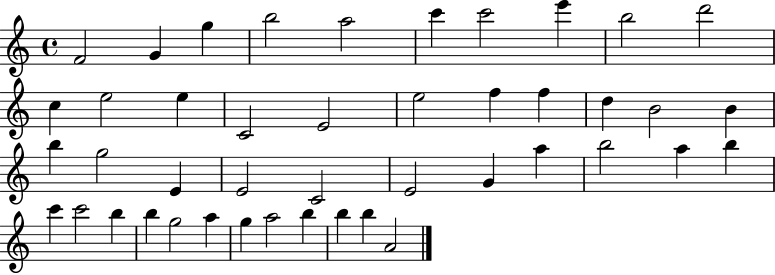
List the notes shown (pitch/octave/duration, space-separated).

F4/h G4/q G5/q B5/h A5/h C6/q C6/h E6/q B5/h D6/h C5/q E5/h E5/q C4/h E4/h E5/h F5/q F5/q D5/q B4/h B4/q B5/q G5/h E4/q E4/h C4/h E4/h G4/q A5/q B5/h A5/q B5/q C6/q C6/h B5/q B5/q G5/h A5/q G5/q A5/h B5/q B5/q B5/q A4/h